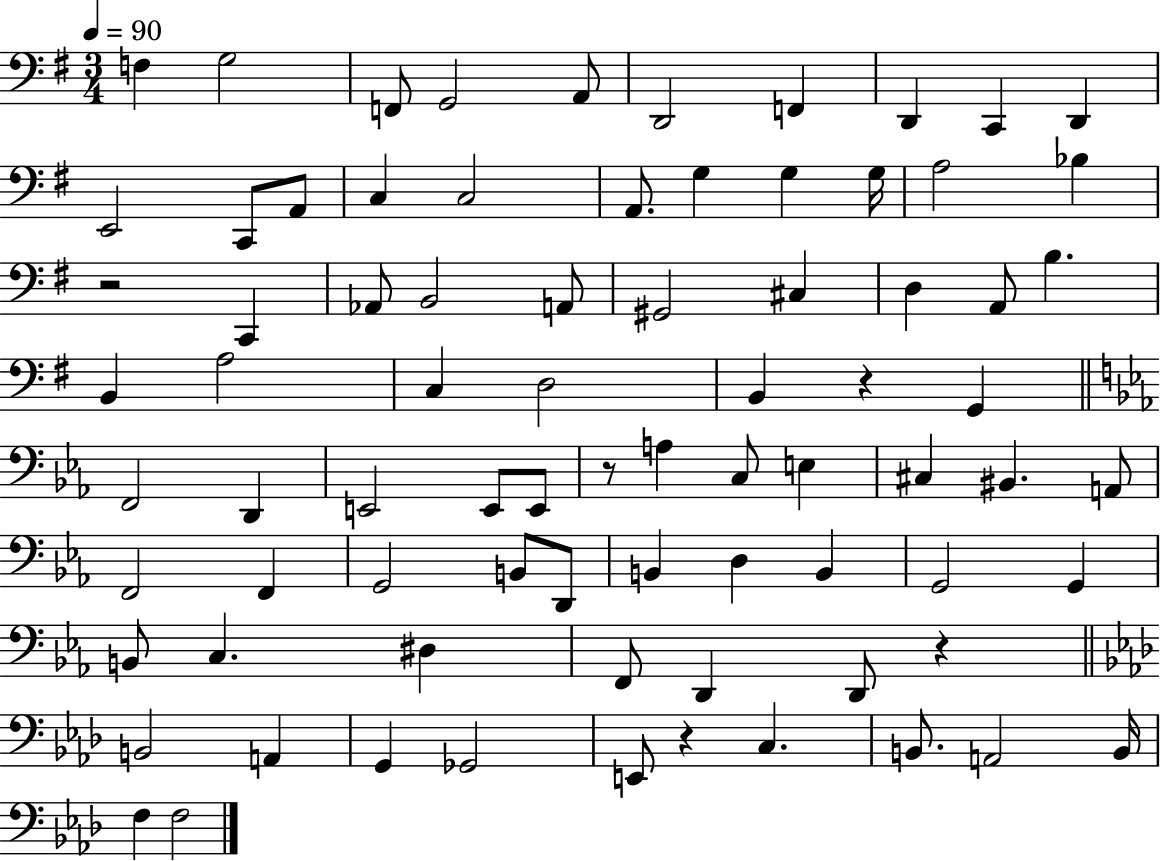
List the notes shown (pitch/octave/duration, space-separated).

F3/q G3/h F2/e G2/h A2/e D2/h F2/q D2/q C2/q D2/q E2/h C2/e A2/e C3/q C3/h A2/e. G3/q G3/q G3/s A3/h Bb3/q R/h C2/q Ab2/e B2/h A2/e G#2/h C#3/q D3/q A2/e B3/q. B2/q A3/h C3/q D3/h B2/q R/q G2/q F2/h D2/q E2/h E2/e E2/e R/e A3/q C3/e E3/q C#3/q B#2/q. A2/e F2/h F2/q G2/h B2/e D2/e B2/q D3/q B2/q G2/h G2/q B2/e C3/q. D#3/q F2/e D2/q D2/e R/q B2/h A2/q G2/q Gb2/h E2/e R/q C3/q. B2/e. A2/h B2/s F3/q F3/h